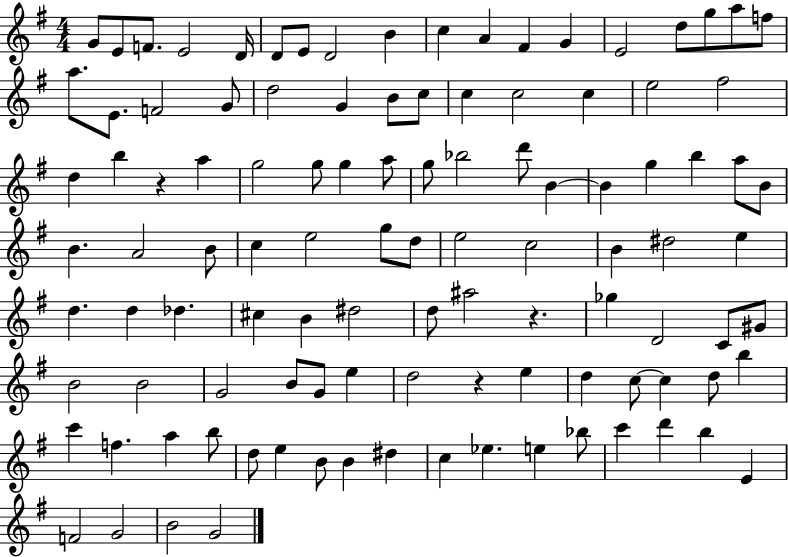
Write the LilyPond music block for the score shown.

{
  \clef treble
  \numericTimeSignature
  \time 4/4
  \key g \major
  g'8 e'8 f'8. e'2 d'16 | d'8 e'8 d'2 b'4 | c''4 a'4 fis'4 g'4 | e'2 d''8 g''8 a''8 f''8 | \break a''8. e'8. f'2 g'8 | d''2 g'4 b'8 c''8 | c''4 c''2 c''4 | e''2 fis''2 | \break d''4 b''4 r4 a''4 | g''2 g''8 g''4 a''8 | g''8 bes''2 d'''8 b'4~ | b'4 g''4 b''4 a''8 b'8 | \break b'4. a'2 b'8 | c''4 e''2 g''8 d''8 | e''2 c''2 | b'4 dis''2 e''4 | \break d''4. d''4 des''4. | cis''4 b'4 dis''2 | d''8 ais''2 r4. | ges''4 d'2 c'8 gis'8 | \break b'2 b'2 | g'2 b'8 g'8 e''4 | d''2 r4 e''4 | d''4 c''8~ c''4 d''8 b''4 | \break c'''4 f''4. a''4 b''8 | d''8 e''4 b'8 b'4 dis''4 | c''4 ees''4. e''4 bes''8 | c'''4 d'''4 b''4 e'4 | \break f'2 g'2 | b'2 g'2 | \bar "|."
}